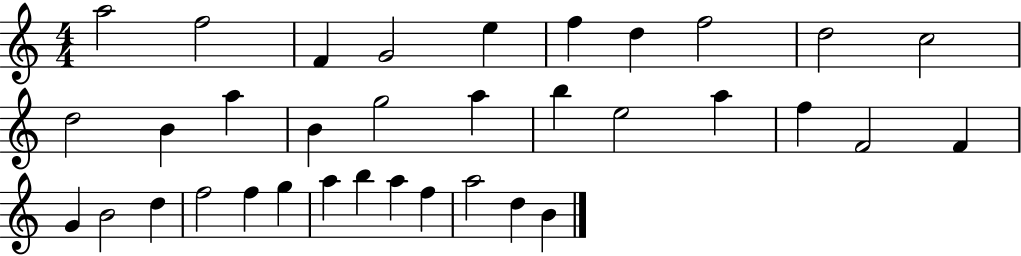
A5/h F5/h F4/q G4/h E5/q F5/q D5/q F5/h D5/h C5/h D5/h B4/q A5/q B4/q G5/h A5/q B5/q E5/h A5/q F5/q F4/h F4/q G4/q B4/h D5/q F5/h F5/q G5/q A5/q B5/q A5/q F5/q A5/h D5/q B4/q